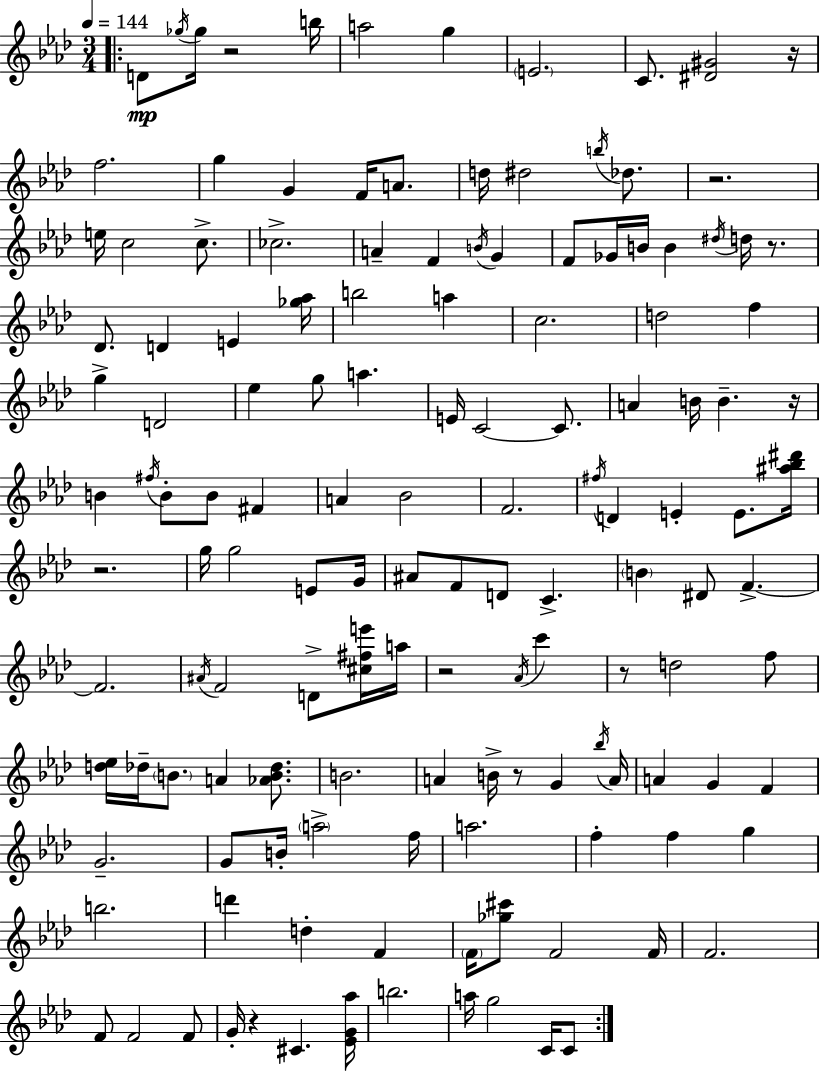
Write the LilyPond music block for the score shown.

{
  \clef treble
  \numericTimeSignature
  \time 3/4
  \key aes \major
  \tempo 4 = 144
  \repeat volta 2 { \bar ".|:" d'8\mp \acciaccatura { ges''16 } ges''16 r2 b''16 | a''2 g''4 | \parenthesize e'2. | c'8. <dis' gis'>2 r16 | \break f''2. | g''4 g'4 f'16 a'8. | d''16 dis''2 \acciaccatura { b''16 } des''8. | r2. | \break e''16 c''2 c''8.-> | ces''2.-> | a'4-- f'4 \acciaccatura { b'16 } g'4 | f'8 ges'16 b'16 b'4 \acciaccatura { dis''16 } d''16 r8. | \break des'8. d'4 e'4 <ges'' aes''>16 | b''2 a''4 | c''2. | d''2 f''4 | \break g''4-> d'2 | ees''4 g''8 a''4. | e'16 c'2~ c'8. | a'4 b'16 b'4.-- r16 | \break b'4 \acciaccatura { fis''16 } b'8-. b'8 fis'4 | a'4 bes'2 | f'2. | \acciaccatura { fis''16 } d'4 e'4-. e'8. <ais'' bes'' dis'''>16 | \break r2. | g''16 g''2 e'8 g'16 | ais'8 f'8 d'8 c'4.-> | \parenthesize b'4 dis'8 f'4.->~ | \break f'2. | \acciaccatura { ais'16 } f'2 d'8-> <cis'' fis'' e'''>16 a''16 | r2 \acciaccatura { aes'16 } c'''4 | r8 d''2 f''8 | \break <d'' ees''>16 des''16-- \parenthesize b'8. a'4 <aes' b' des''>8. | b'2. | a'4 b'16-> r8 g'4 \acciaccatura { bes''16 } a'16 | a'4 g'4 f'4 | \break g'2.-- | g'8 b'16-. \parenthesize a''2-> f''16 | a''2. | f''4-. f''4 g''4 | \break b''2. | d'''4 d''4-. f'4 | \parenthesize f'16 <ges'' cis'''>8 f'2 f'16 | f'2. | \break f'8 f'2 f'8 | g'16-. r4 cis'4. <ees' g' aes''>16 | b''2. | a''16 g''2 c'16 c'8 | \break }
}